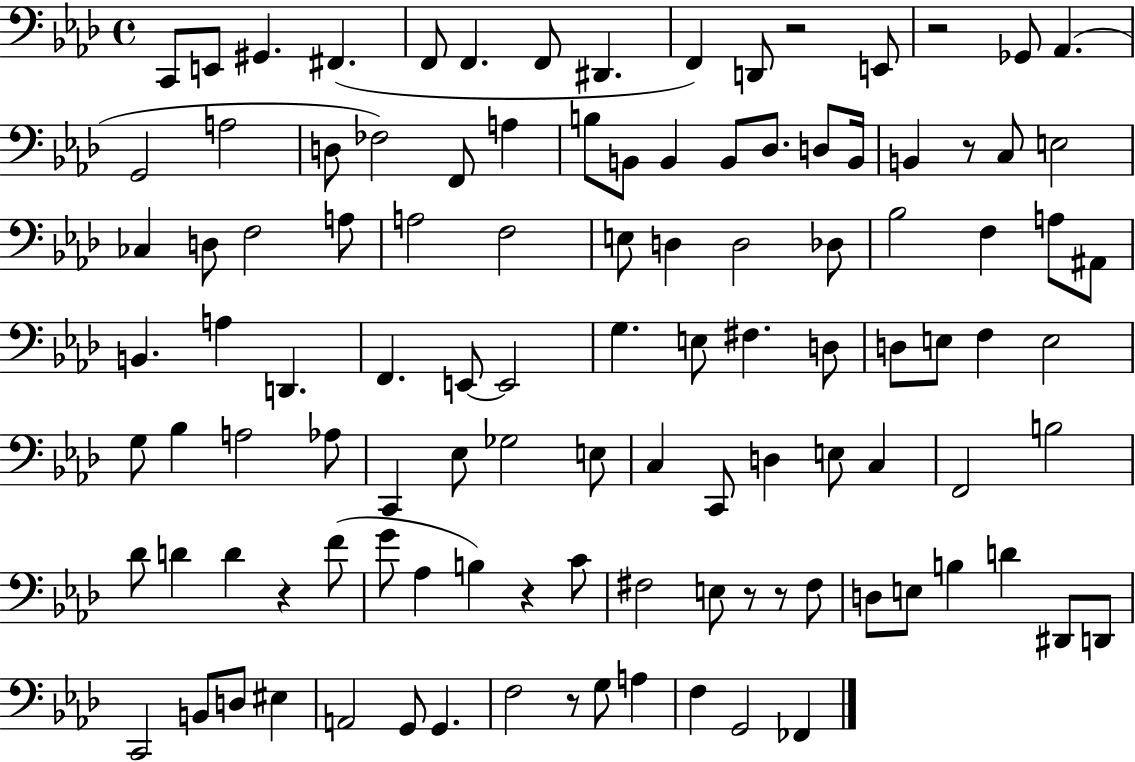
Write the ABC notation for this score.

X:1
T:
M:C
L:1/8
K:Ab clef=bass
C,, =E,, ^G,,3 (^F,,3 | F,, F,,3 F,, ^D,,3 | F,,2) =D,, z4 =E,, | z4 _G,, (A,,3 |
G,,4 =A,4 | =D, _F,4) =F,, =A,2 | =B, =B,, =B,,2 =B,, D,3/2 =D, =B,,/2 | =B,,2 z C, =E,4 |
_C,2 =D, F,4 =A, | =A,4 F,4 | =E, =D,2 =D,4 _D, | B,4 F,2 =A, ^A,, |
=B,,3 =A,2 =D,,3 | F,,3 =E,,- =E,,4 | G,3 =E, ^F,3 =D, | =D, =E, F,2 =E,4 |
G, B,2 =A,4 _A, | C,,2 E, _G,4 =E, | C,2 C,, =D,2 =E, C,2 | F,,4 =B,4 |
D =D2 =D2 z2 (F | G A,2 =B,2) z2 C | ^F,4 =E, z z ^F, | =D, =E, =B,2 =D2 ^D,, =D,, |
C,,4 =B,, =D, ^E,2 | =A,,4 G,, G,,3 | F,4 z G, =A,2 | F,2 G,,4 _F,,2 |]